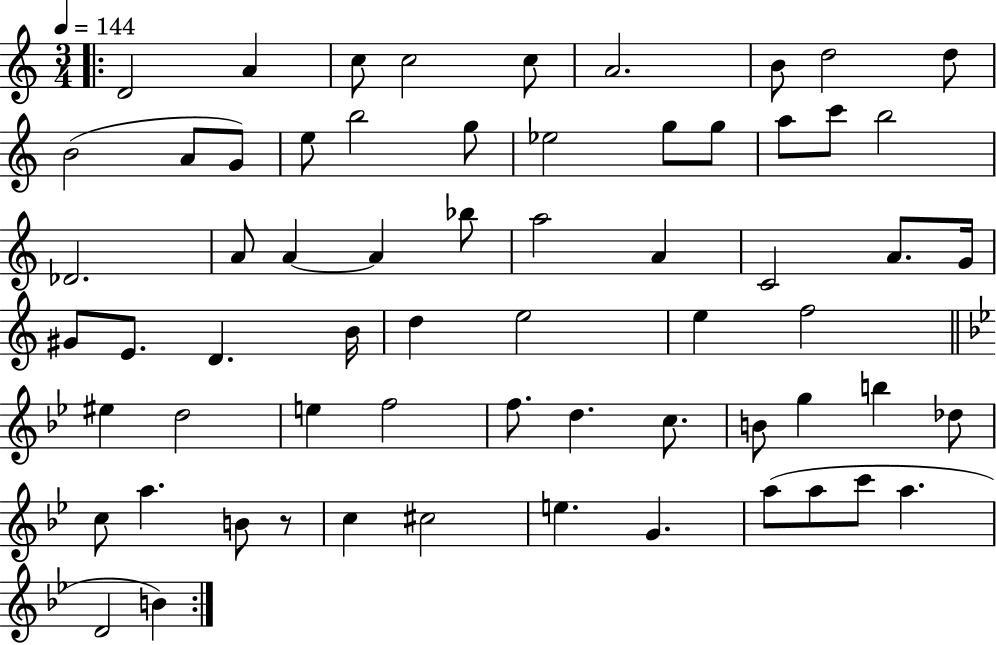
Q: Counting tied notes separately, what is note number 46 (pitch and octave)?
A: C5